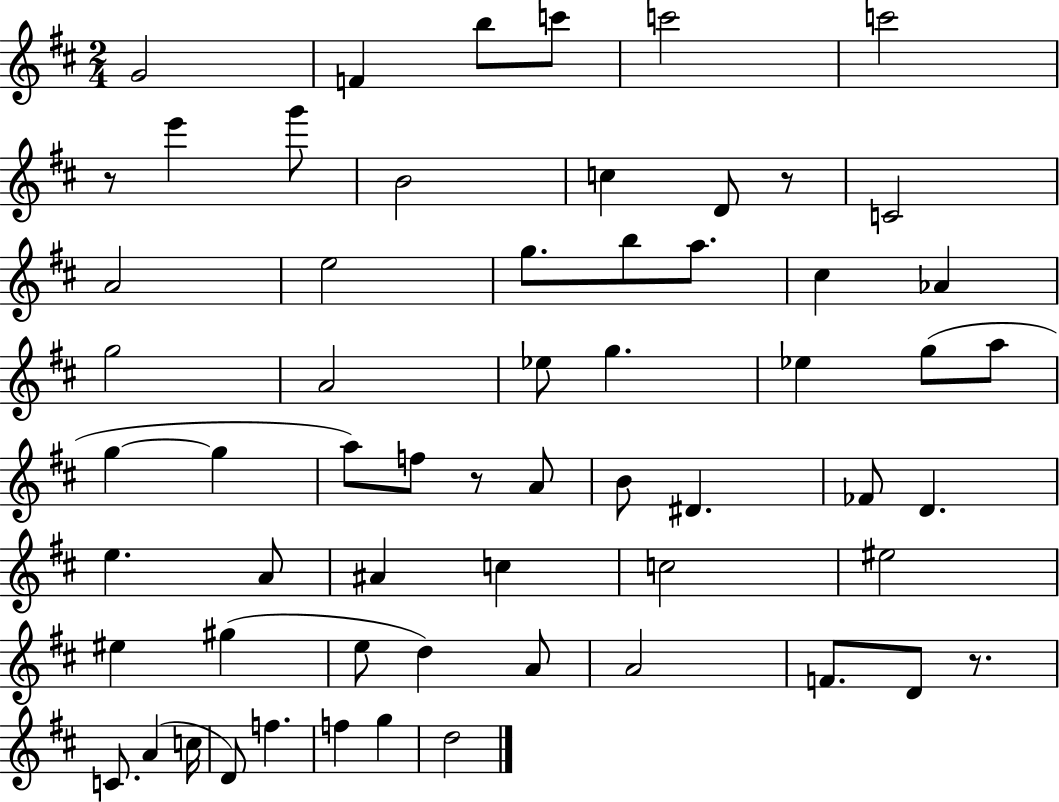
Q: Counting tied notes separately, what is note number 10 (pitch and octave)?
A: C5